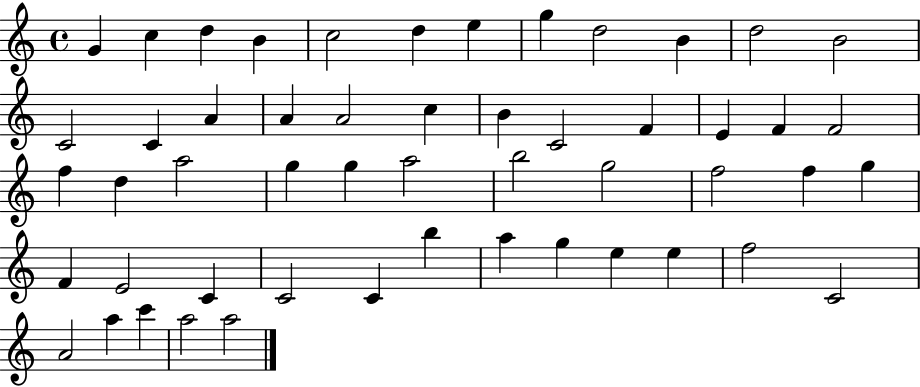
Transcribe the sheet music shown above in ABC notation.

X:1
T:
M:C
L:1/8
K:C
G2 c2 d2 B2 | c4 d2 e2 | g2 d4 B2 | d4 B4 |
C4 C2 A2 | A2 A4 c2 | B2 C4 F2 | E2 F2 F4 |
f2 d2 a4 | g2 g2 a4 | b4 g4 | f4 f2 g2 |
F2 E4 C2 | C4 C2 b2 | a2 g2 e2 e2 | f4 C4 |
A4 a2 c'2 | a4 a4 |]